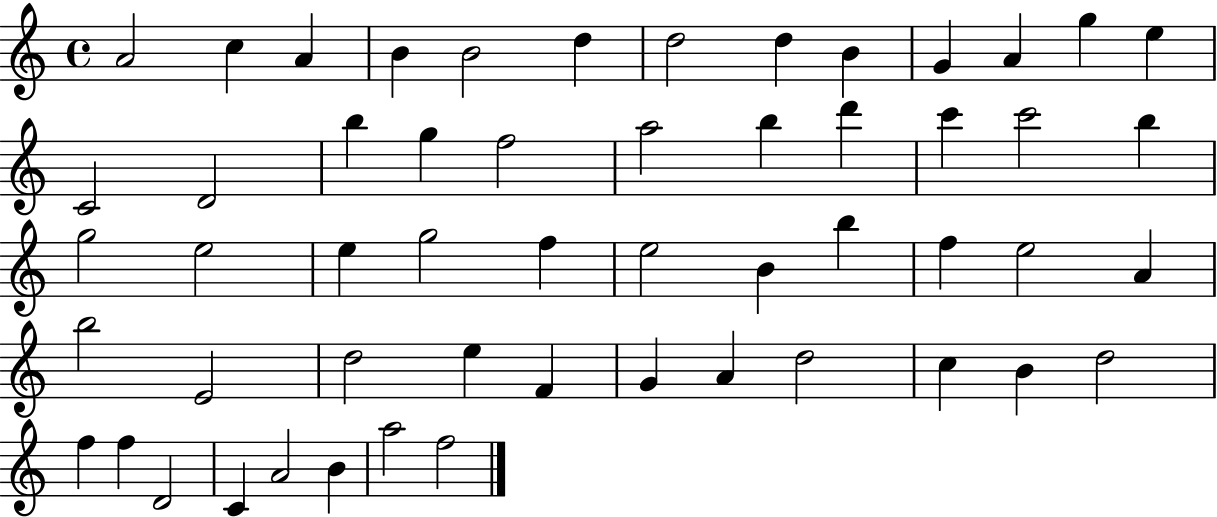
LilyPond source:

{
  \clef treble
  \time 4/4
  \defaultTimeSignature
  \key c \major
  a'2 c''4 a'4 | b'4 b'2 d''4 | d''2 d''4 b'4 | g'4 a'4 g''4 e''4 | \break c'2 d'2 | b''4 g''4 f''2 | a''2 b''4 d'''4 | c'''4 c'''2 b''4 | \break g''2 e''2 | e''4 g''2 f''4 | e''2 b'4 b''4 | f''4 e''2 a'4 | \break b''2 e'2 | d''2 e''4 f'4 | g'4 a'4 d''2 | c''4 b'4 d''2 | \break f''4 f''4 d'2 | c'4 a'2 b'4 | a''2 f''2 | \bar "|."
}